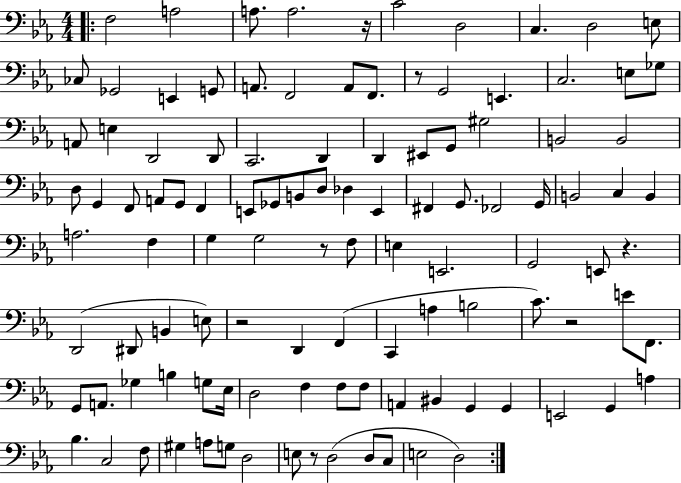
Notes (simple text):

F3/h A3/h A3/e. A3/h. R/s C4/h D3/h C3/q. D3/h E3/e Cb3/e Gb2/h E2/q G2/e A2/e. F2/h A2/e F2/e. R/e G2/h E2/q. C3/h. E3/e Gb3/e A2/e E3/q D2/h D2/e C2/h. D2/q D2/q E#2/e G2/e G#3/h B2/h B2/h D3/e G2/q F2/e A2/e G2/e F2/q E2/e Gb2/e B2/e D3/e Db3/q E2/q F#2/q G2/e. Fb2/h G2/s B2/h C3/q B2/q A3/h. F3/q G3/q G3/h R/e F3/e E3/q E2/h. G2/h E2/e R/q. D2/h D#2/e B2/q E3/e R/h D2/q F2/q C2/q A3/q B3/h C4/e. R/h E4/e F2/e. G2/e A2/e. Gb3/q B3/q G3/e Eb3/s D3/h F3/q F3/e F3/e A2/q B#2/q G2/q G2/q E2/h G2/q A3/q Bb3/q. C3/h F3/e G#3/q A3/e G3/e D3/h E3/e R/e D3/h D3/e C3/e E3/h D3/h